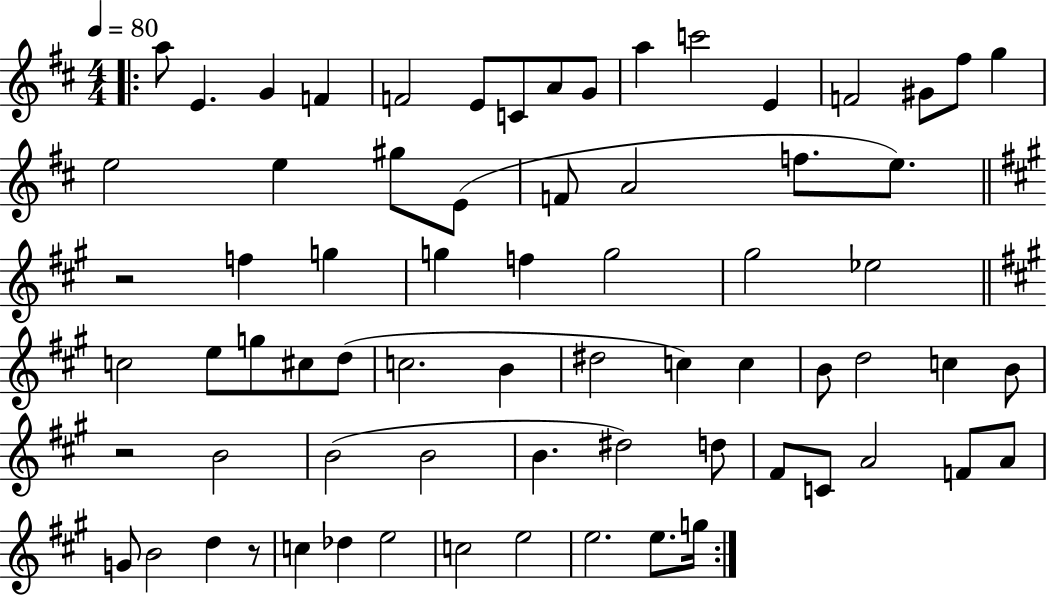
A5/e E4/q. G4/q F4/q F4/h E4/e C4/e A4/e G4/e A5/q C6/h E4/q F4/h G#4/e F#5/e G5/q E5/h E5/q G#5/e E4/e F4/e A4/h F5/e. E5/e. R/h F5/q G5/q G5/q F5/q G5/h G#5/h Eb5/h C5/h E5/e G5/e C#5/e D5/e C5/h. B4/q D#5/h C5/q C5/q B4/e D5/h C5/q B4/e R/h B4/h B4/h B4/h B4/q. D#5/h D5/e F#4/e C4/e A4/h F4/e A4/e G4/e B4/h D5/q R/e C5/q Db5/q E5/h C5/h E5/h E5/h. E5/e. G5/s